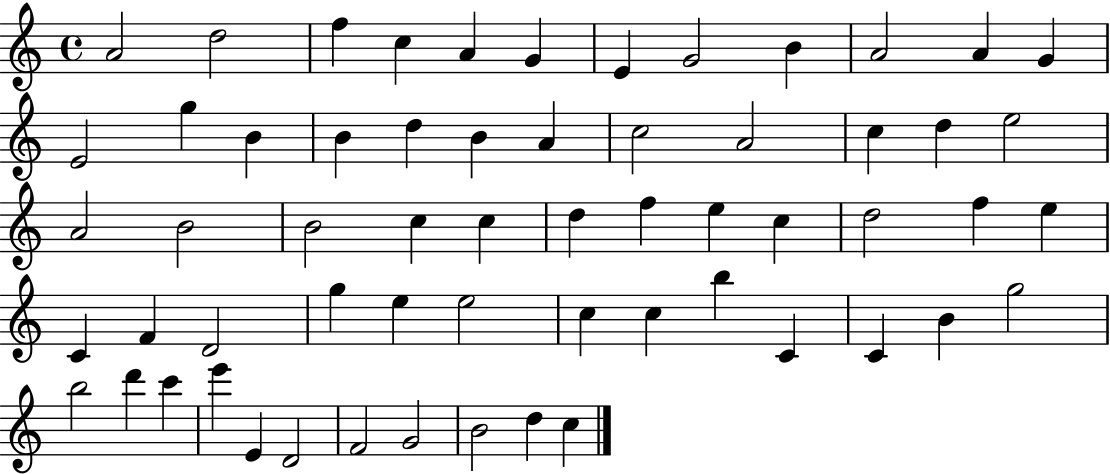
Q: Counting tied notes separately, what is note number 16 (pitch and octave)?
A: B4